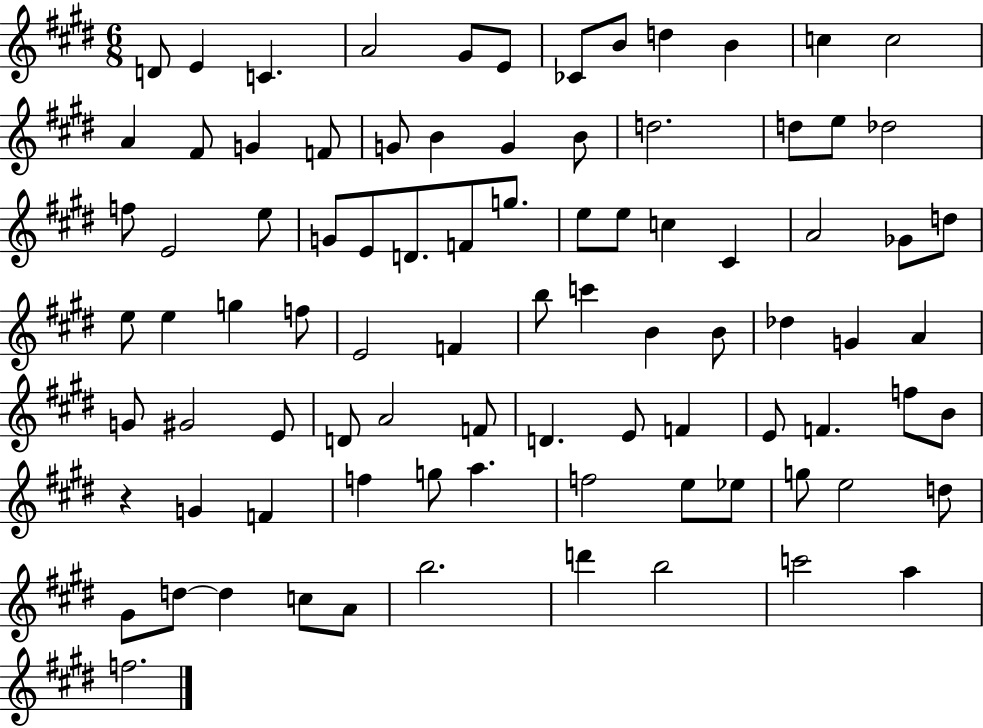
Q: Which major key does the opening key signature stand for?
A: E major